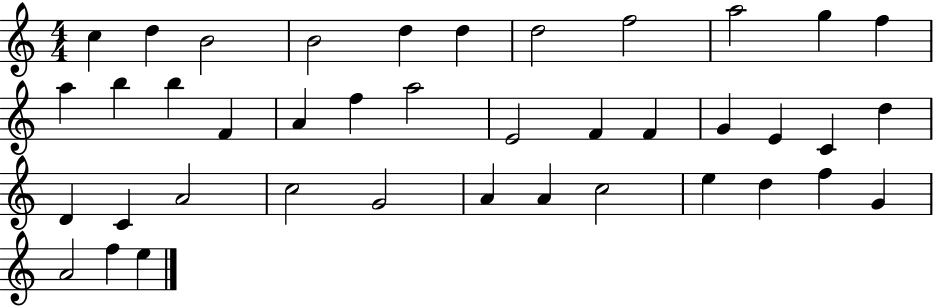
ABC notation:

X:1
T:
M:4/4
L:1/8
K:C
c2 d2 B4 | B4 d2 d2 | d4 f4 | a4 g2 f2 |
a2 b2 b2 F2 | A2 f2 a4 | E4 F2 F2 | G2 E2 C2 d2 |
D2 C2 A4 | c4 G4 | A2 A2 c4 | e2 d2 f2 G2 |
A4 f2 e2 |]